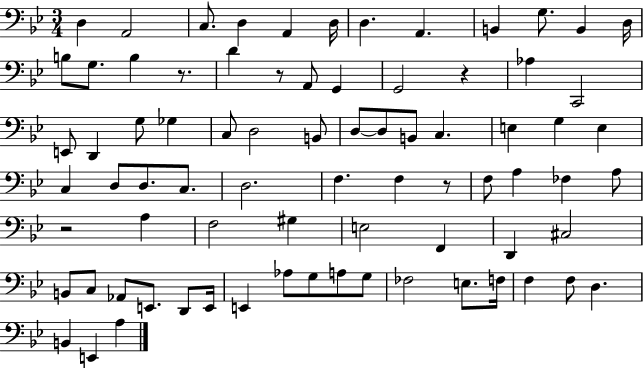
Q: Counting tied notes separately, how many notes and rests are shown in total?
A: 78